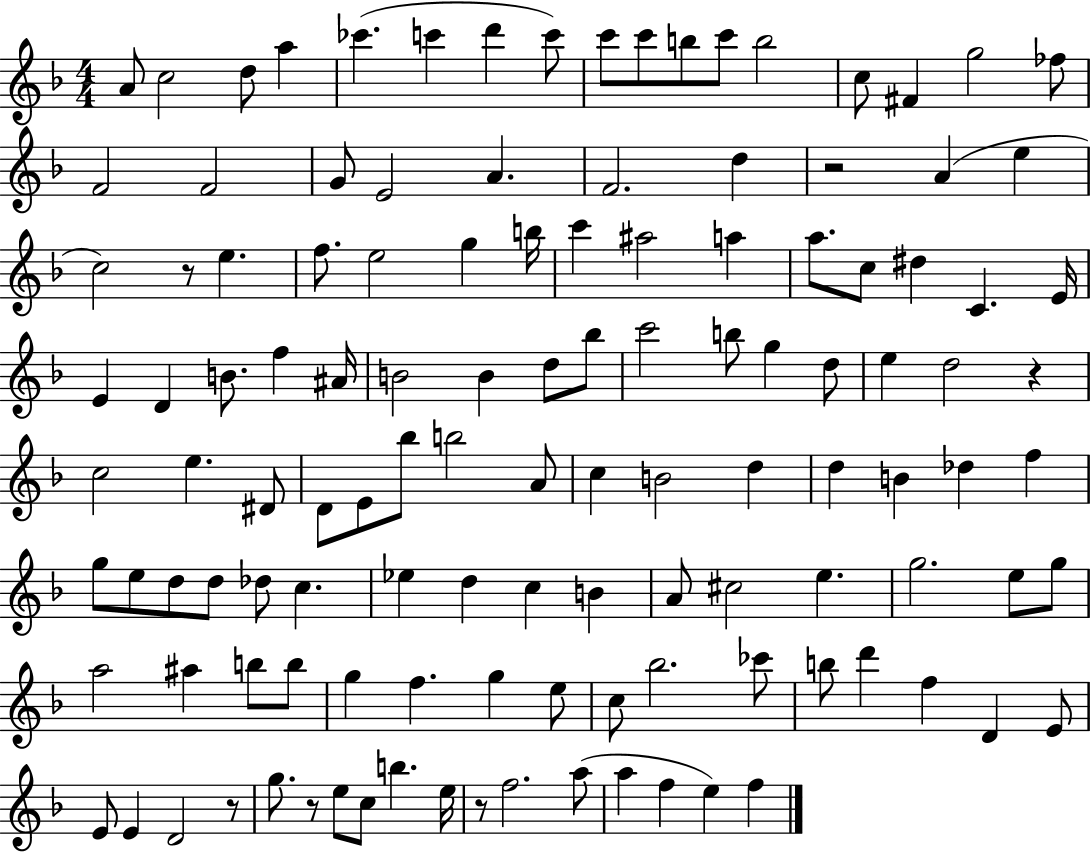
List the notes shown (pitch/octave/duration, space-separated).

A4/e C5/h D5/e A5/q Cb6/q. C6/q D6/q C6/e C6/e C6/e B5/e C6/e B5/h C5/e F#4/q G5/h Fb5/e F4/h F4/h G4/e E4/h A4/q. F4/h. D5/q R/h A4/q E5/q C5/h R/e E5/q. F5/e. E5/h G5/q B5/s C6/q A#5/h A5/q A5/e. C5/e D#5/q C4/q. E4/s E4/q D4/q B4/e. F5/q A#4/s B4/h B4/q D5/e Bb5/e C6/h B5/e G5/q D5/e E5/q D5/h R/q C5/h E5/q. D#4/e D4/e E4/e Bb5/e B5/h A4/e C5/q B4/h D5/q D5/q B4/q Db5/q F5/q G5/e E5/e D5/e D5/e Db5/e C5/q. Eb5/q D5/q C5/q B4/q A4/e C#5/h E5/q. G5/h. E5/e G5/e A5/h A#5/q B5/e B5/e G5/q F5/q. G5/q E5/e C5/e Bb5/h. Cb6/e B5/e D6/q F5/q D4/q E4/e E4/e E4/q D4/h R/e G5/e. R/e E5/e C5/e B5/q. E5/s R/e F5/h. A5/e A5/q F5/q E5/q F5/q